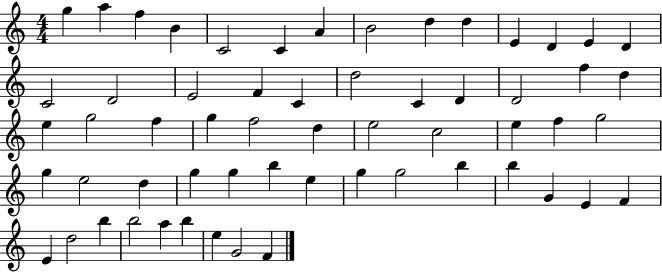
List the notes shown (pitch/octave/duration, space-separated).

G5/q A5/q F5/q B4/q C4/h C4/q A4/q B4/h D5/q D5/q E4/q D4/q E4/q D4/q C4/h D4/h E4/h F4/q C4/q D5/h C4/q D4/q D4/h F5/q D5/q E5/q G5/h F5/q G5/q F5/h D5/q E5/h C5/h E5/q F5/q G5/h G5/q E5/h D5/q G5/q G5/q B5/q E5/q G5/q G5/h B5/q B5/q G4/q E4/q F4/q E4/q D5/h B5/q B5/h A5/q B5/q E5/q G4/h F4/q